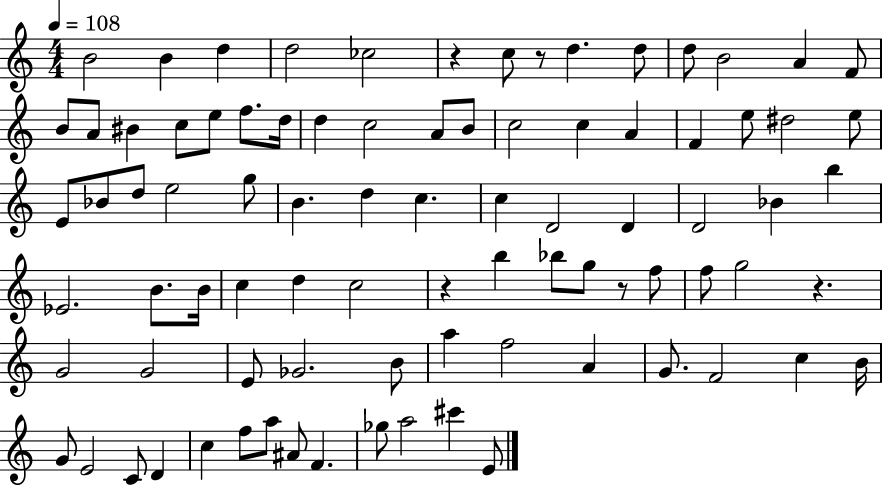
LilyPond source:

{
  \clef treble
  \numericTimeSignature
  \time 4/4
  \key c \major
  \tempo 4 = 108
  b'2 b'4 d''4 | d''2 ces''2 | r4 c''8 r8 d''4. d''8 | d''8 b'2 a'4 f'8 | \break b'8 a'8 bis'4 c''8 e''8 f''8. d''16 | d''4 c''2 a'8 b'8 | c''2 c''4 a'4 | f'4 e''8 dis''2 e''8 | \break e'8 bes'8 d''8 e''2 g''8 | b'4. d''4 c''4. | c''4 d'2 d'4 | d'2 bes'4 b''4 | \break ees'2. b'8. b'16 | c''4 d''4 c''2 | r4 b''4 bes''8 g''8 r8 f''8 | f''8 g''2 r4. | \break g'2 g'2 | e'8 ges'2. b'8 | a''4 f''2 a'4 | g'8. f'2 c''4 b'16 | \break g'8 e'2 c'8 d'4 | c''4 f''8 a''8 ais'8 f'4. | ges''8 a''2 cis'''4 e'8 | \bar "|."
}